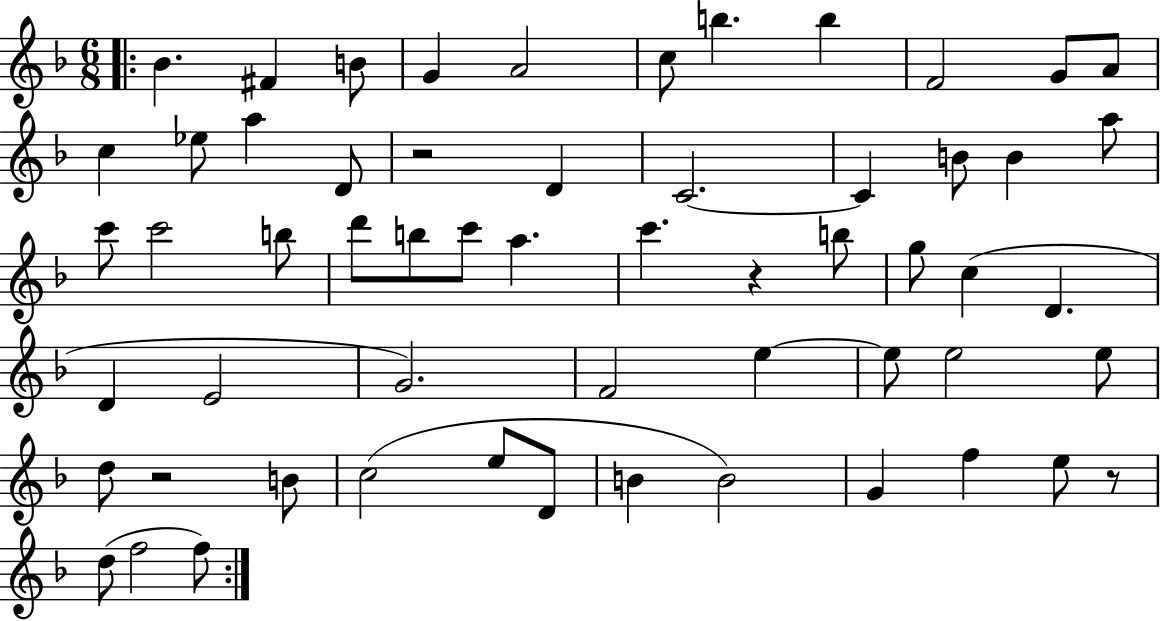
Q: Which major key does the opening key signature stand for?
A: F major